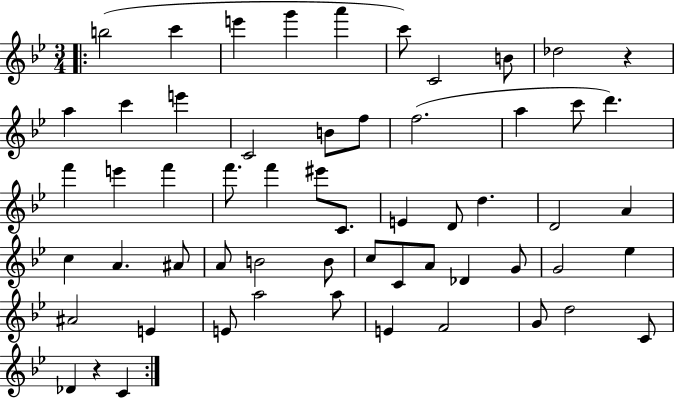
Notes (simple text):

B5/h C6/q E6/q G6/q A6/q C6/e C4/h B4/e Db5/h R/q A5/q C6/q E6/q C4/h B4/e F5/e F5/h. A5/q C6/e D6/q. F6/q E6/q F6/q F6/e. F6/q E#6/e C4/e. E4/q D4/e D5/q. D4/h A4/q C5/q A4/q. A#4/e A4/e B4/h B4/e C5/e C4/e A4/e Db4/q G4/e G4/h Eb5/q A#4/h E4/q E4/e A5/h A5/e E4/q F4/h G4/e D5/h C4/e Db4/q R/q C4/q